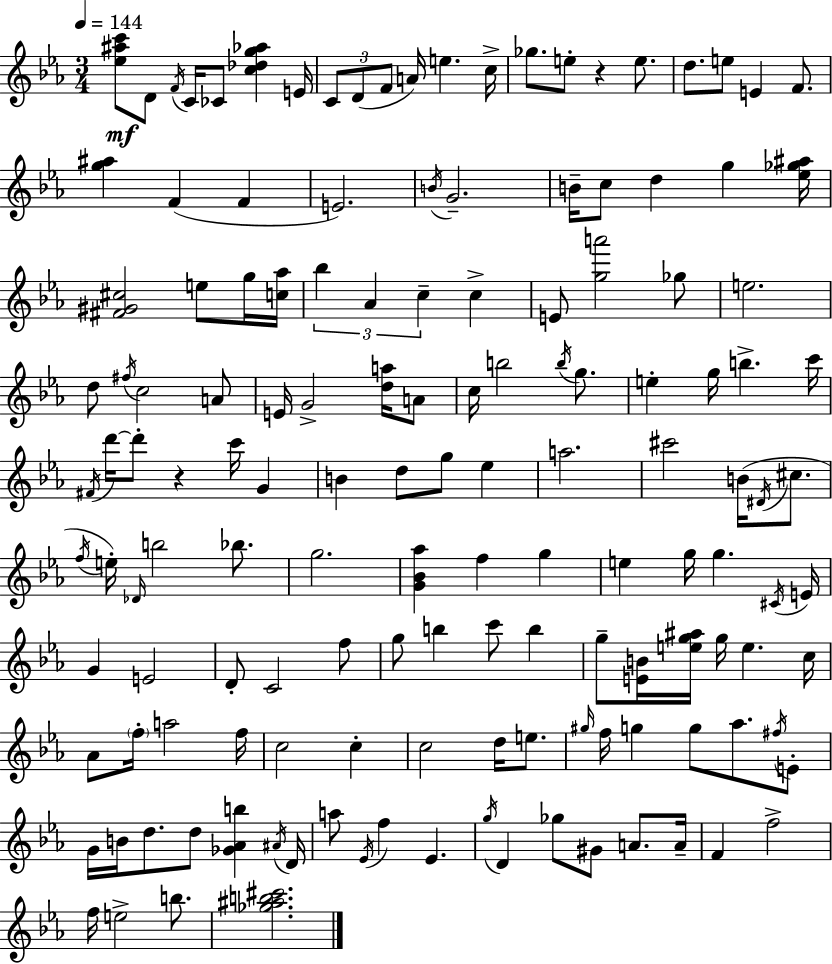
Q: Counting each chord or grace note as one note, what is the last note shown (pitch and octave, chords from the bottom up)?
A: [Gb5,A#5,B5,C#6]